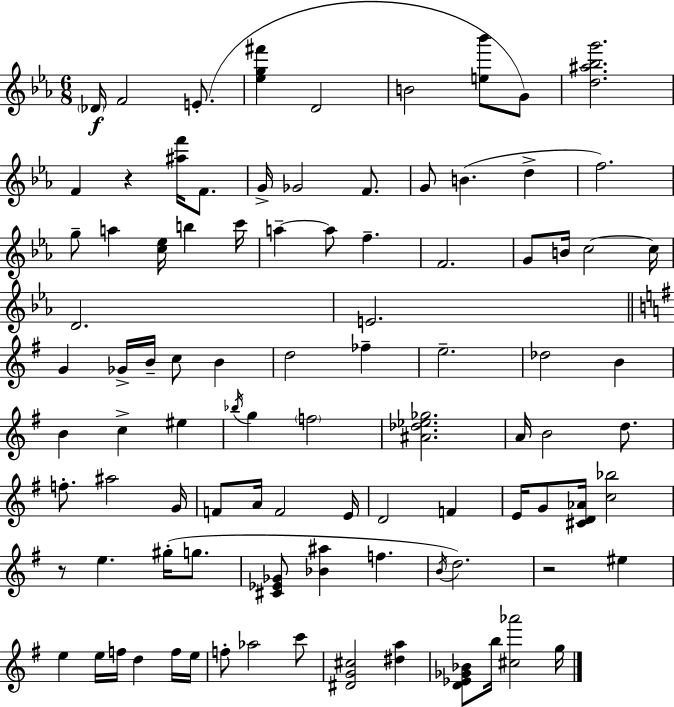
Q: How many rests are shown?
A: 3